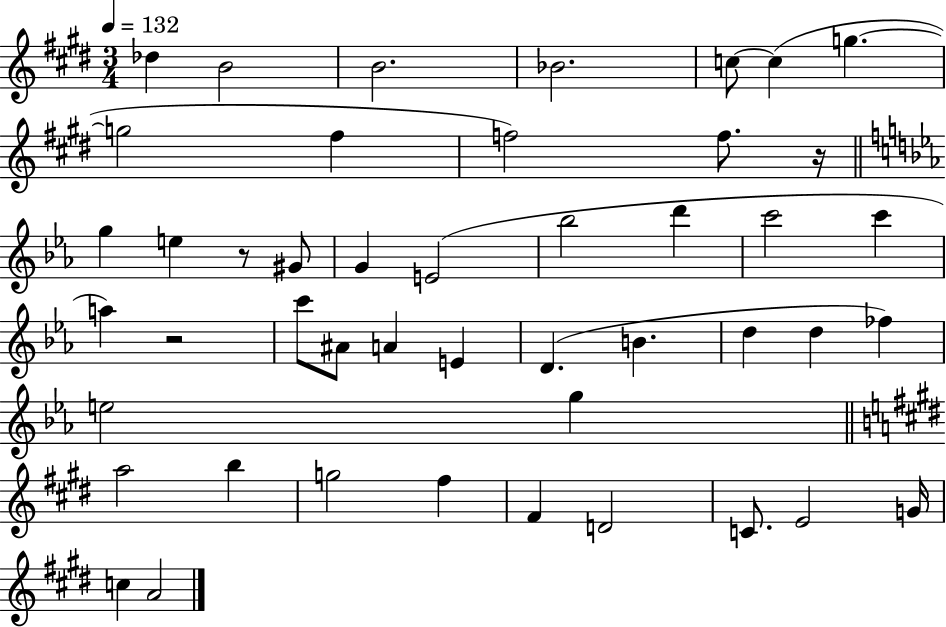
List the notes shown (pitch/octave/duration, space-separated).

Db5/q B4/h B4/h. Bb4/h. C5/e C5/q G5/q. G5/h F#5/q F5/h F5/e. R/s G5/q E5/q R/e G#4/e G4/q E4/h Bb5/h D6/q C6/h C6/q A5/q R/h C6/e A#4/e A4/q E4/q D4/q. B4/q. D5/q D5/q Fb5/q E5/h G5/q A5/h B5/q G5/h F#5/q F#4/q D4/h C4/e. E4/h G4/s C5/q A4/h